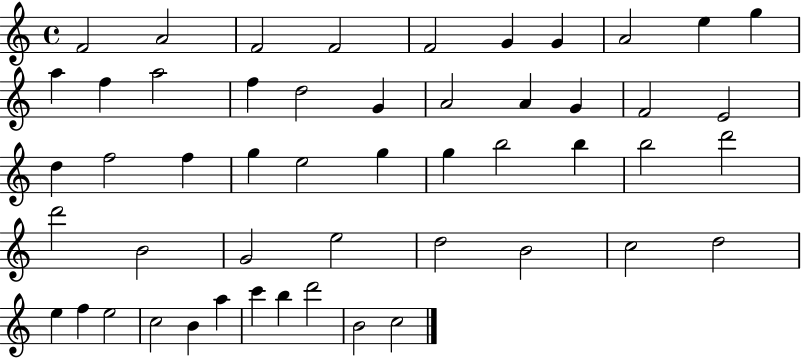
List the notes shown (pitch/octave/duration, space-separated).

F4/h A4/h F4/h F4/h F4/h G4/q G4/q A4/h E5/q G5/q A5/q F5/q A5/h F5/q D5/h G4/q A4/h A4/q G4/q F4/h E4/h D5/q F5/h F5/q G5/q E5/h G5/q G5/q B5/h B5/q B5/h D6/h D6/h B4/h G4/h E5/h D5/h B4/h C5/h D5/h E5/q F5/q E5/h C5/h B4/q A5/q C6/q B5/q D6/h B4/h C5/h